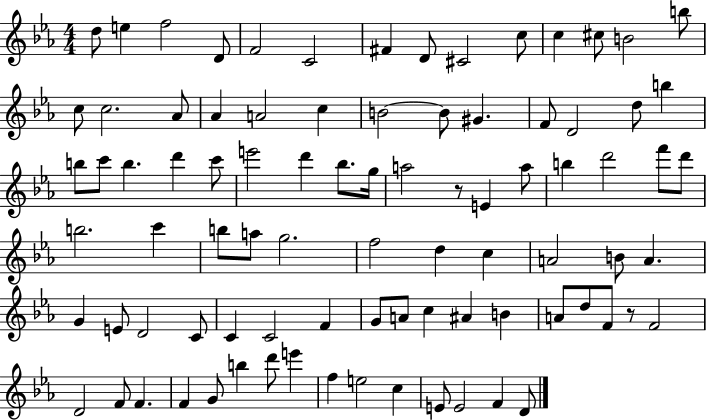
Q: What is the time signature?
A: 4/4